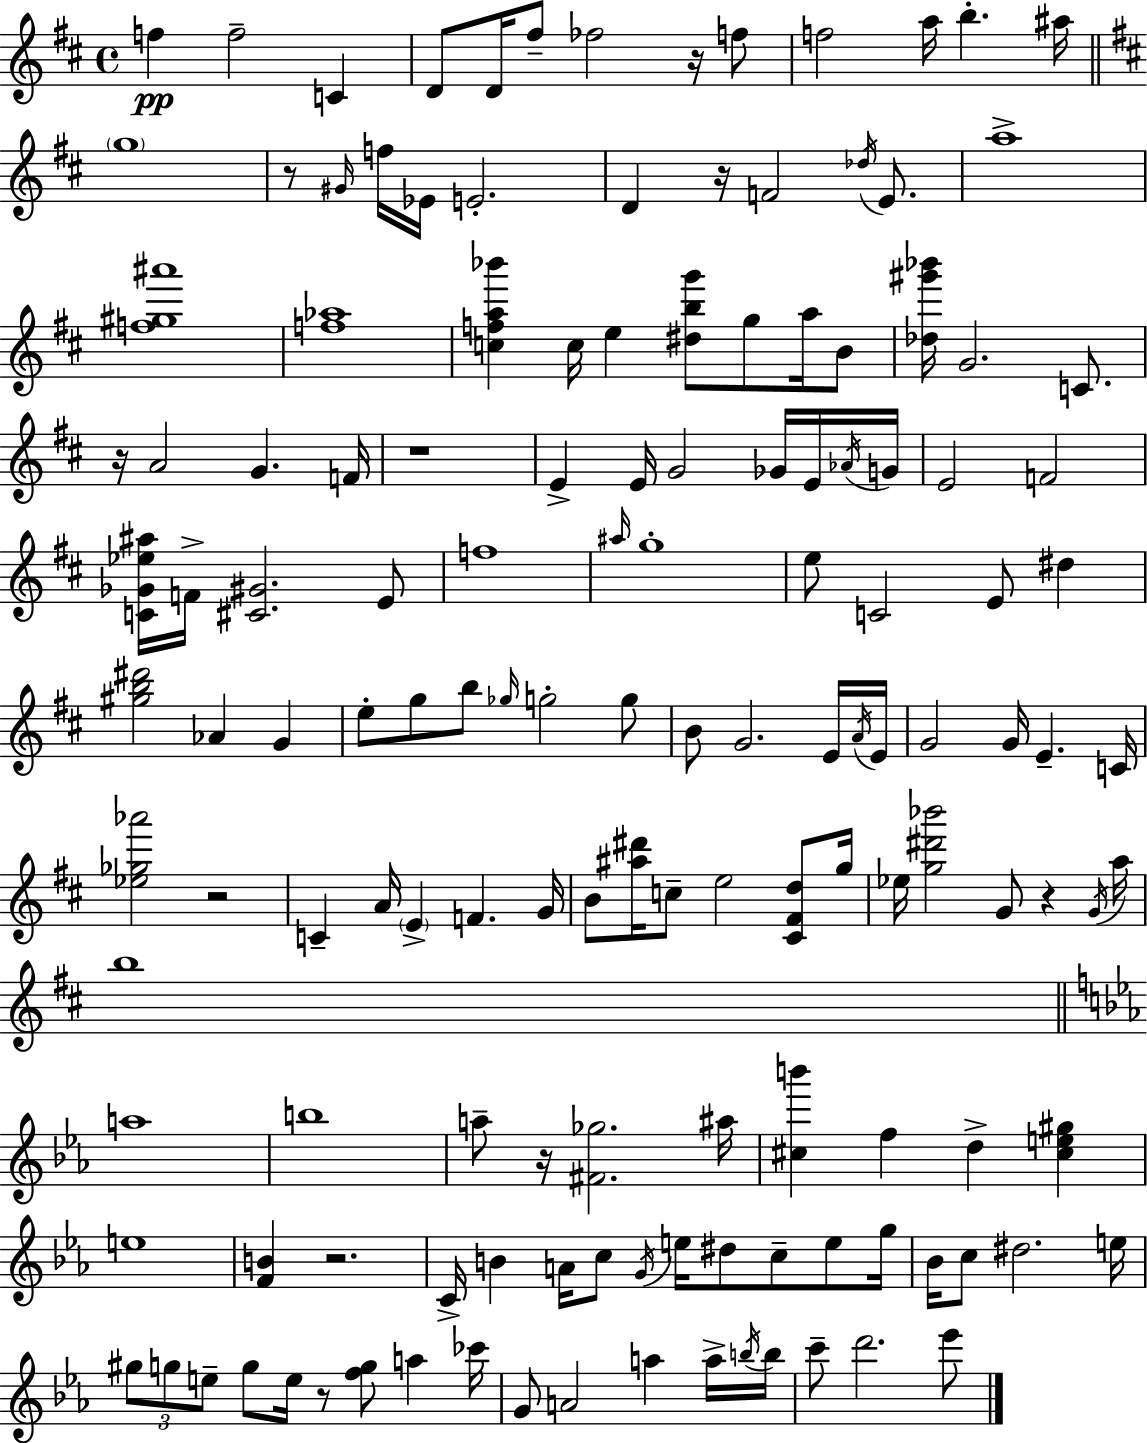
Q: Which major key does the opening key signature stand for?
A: D major